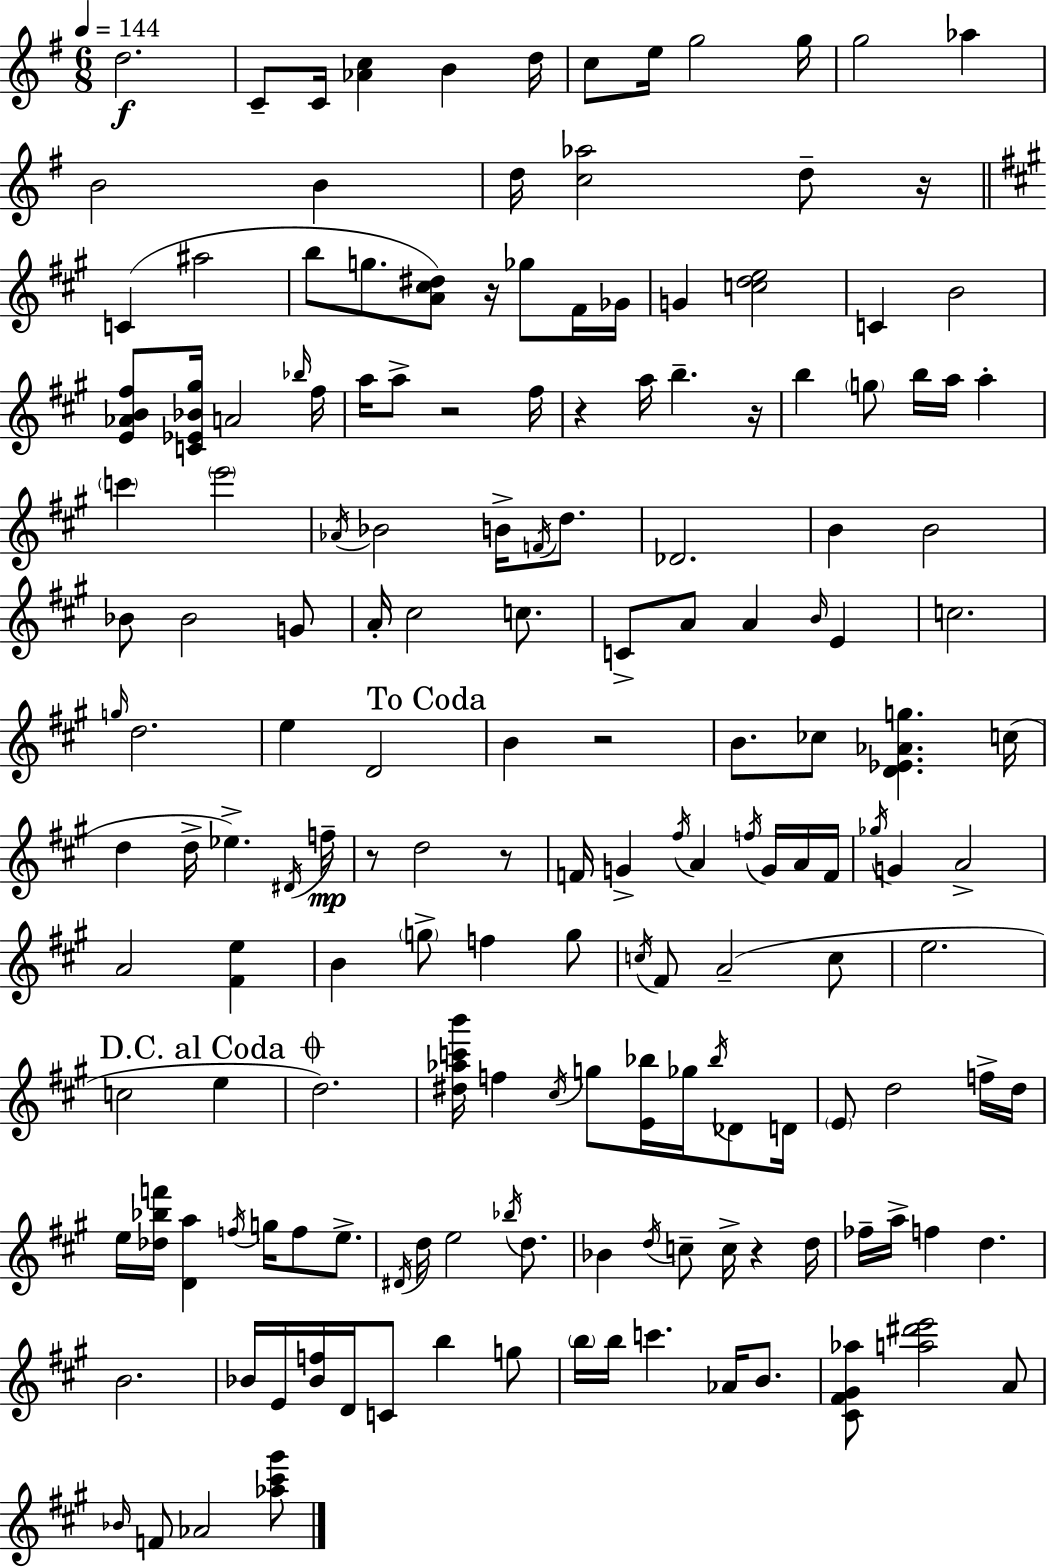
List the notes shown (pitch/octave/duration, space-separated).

D5/h. C4/e C4/s [Ab4,C5]/q B4/q D5/s C5/e E5/s G5/h G5/s G5/h Ab5/q B4/h B4/q D5/s [C5,Ab5]/h D5/e R/s C4/q A#5/h B5/e G5/e. [A4,C#5,D#5]/e R/s Gb5/e F#4/s Gb4/s G4/q [C5,D5,E5]/h C4/q B4/h [E4,Ab4,B4,F#5]/e [C4,Eb4,Bb4,G#5]/s A4/h {Bb5/s} F#5/s A5/s A5/e R/h F#5/s R/q A5/s B5/q. R/s B5/q G5/e B5/s A5/s A5/q C6/q E6/h {Ab4/s} Bb4/h B4/s {F4/s} D5/e. Db4/h. B4/q B4/h Bb4/e Bb4/h G4/e A4/s C#5/h C5/e. C4/e A4/e A4/q {B4/s} E4/q C5/h. {G5/s} D5/h. E5/q D4/h B4/q R/h B4/e. Cb5/e [D4,Eb4,Ab4,G5]/q. C5/s D5/q D5/s Eb5/q. {D#4/s} F5/s R/e D5/h R/e F4/s G4/q {F#5/s} A4/q {F5/s} G4/s A4/s F4/s {Gb5/s} G4/q A4/h A4/h [F#4,E5]/q B4/q G5/e F5/q G5/e {C5/s} F#4/e A4/h C5/e E5/h. C5/h E5/q D5/h. [D#5,Ab5,C6,B6]/s F5/q {C#5/s} G5/e [E4,Bb5]/s Gb5/s {Bb5/s} Db4/e D4/s E4/e D5/h F5/s D5/s E5/s [Db5,Bb5,F6]/s [D4,A5]/q {F5/s} G5/s F5/e E5/e. {D#4/s} D5/s E5/h {Bb5/s} D5/e. Bb4/q {D5/s} C5/e C5/s R/q D5/s Fb5/s A5/s F5/q D5/q. B4/h. Bb4/s E4/s [Bb4,F5]/s D4/s C4/e B5/q G5/e B5/s B5/s C6/q. Ab4/s B4/e. [C#4,F#4,G#4,Ab5]/e [A5,D#6,E6]/h A4/e {Bb4/s} F4/e Ab4/h [Ab5,C#6,G#6]/e